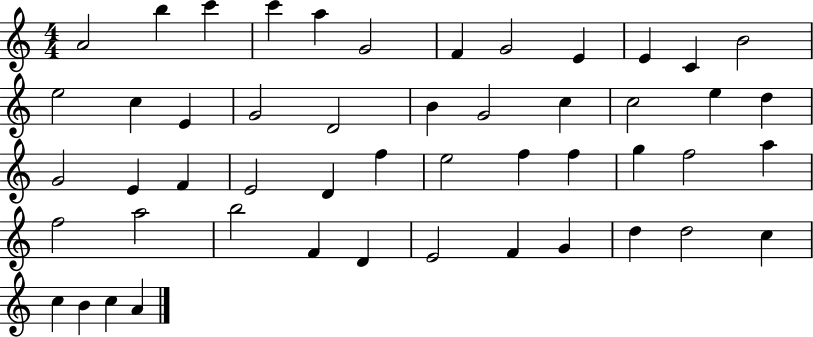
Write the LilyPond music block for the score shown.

{
  \clef treble
  \numericTimeSignature
  \time 4/4
  \key c \major
  a'2 b''4 c'''4 | c'''4 a''4 g'2 | f'4 g'2 e'4 | e'4 c'4 b'2 | \break e''2 c''4 e'4 | g'2 d'2 | b'4 g'2 c''4 | c''2 e''4 d''4 | \break g'2 e'4 f'4 | e'2 d'4 f''4 | e''2 f''4 f''4 | g''4 f''2 a''4 | \break f''2 a''2 | b''2 f'4 d'4 | e'2 f'4 g'4 | d''4 d''2 c''4 | \break c''4 b'4 c''4 a'4 | \bar "|."
}